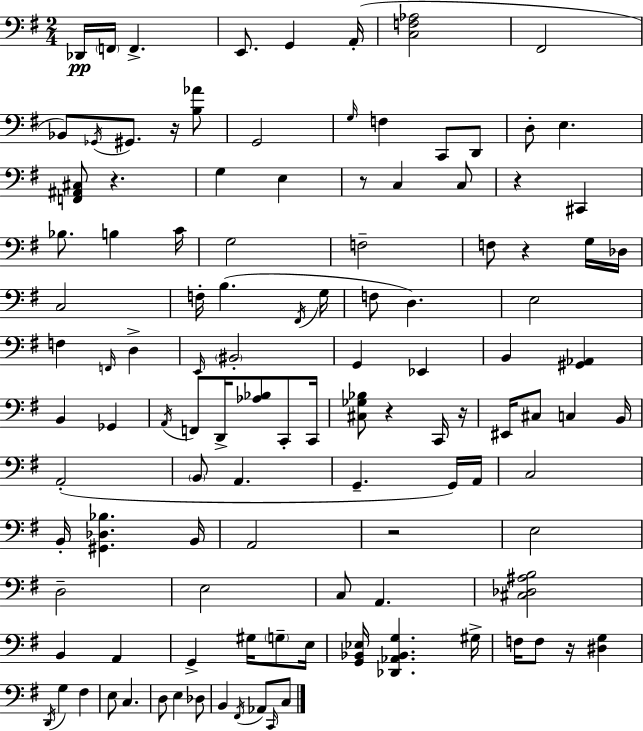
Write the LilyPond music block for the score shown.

{
  \clef bass
  \numericTimeSignature
  \time 2/4
  \key g \major
  des,16\pp \parenthesize f,16 f,4.-> | e,8. g,4 a,16-.( | <c f aes>2 | fis,2 | \break bes,8) \acciaccatura { ges,16 } gis,8. r16 <b aes'>8 | g,2 | \grace { g16 } f4 c,8 d,8 | d8-. e4. | \break <f, ais, cis>8 r4. | g4 e4 | r8 c4 c8 | r4 cis,4 | \break bes8. b4 c'16 | g2 | f2-- | f8 r4 g16 des16 | \break c2 | f16-. b4.( \acciaccatura { fis,16 } g16 | f8 d4.) | e2 | \break f4 \grace { f,16 } d4-> | \grace { e,16 } \parenthesize bis,2-. | g,4 ees,4 | b,4 <gis, aes,>4 | \break b,4 ges,4 | \acciaccatura { a,16 } f,8 d,16-> <aes bes>8 c,8-. c,16 | <cis ges bes>8 r4 c,16 r16 | eis,16 cis8 c4 b,16 | \break a,2-.( | \parenthesize b,8 a,4. | g,4.-- g,16) a,16 | c2 | \break b,16-. <gis, des bes>4. b,16 | a,2 | r2 | e2 | \break d2-- | e2 | c8 a,4. | <cis des ais b>2 | \break b,4 a,4 | g,4-> gis16 \parenthesize g8-- e16 | <g, bes, ees>16 <des, aes, bes, g>4. gis16-> | f16 f8 r16 <dis g>4 | \break \acciaccatura { d,16 } g4 fis4 | e8 c4. | d8 e4 des8 | b,4 \acciaccatura { fis,16 } aes,8 \grace { c,16 } c8 | \break \bar "|."
}